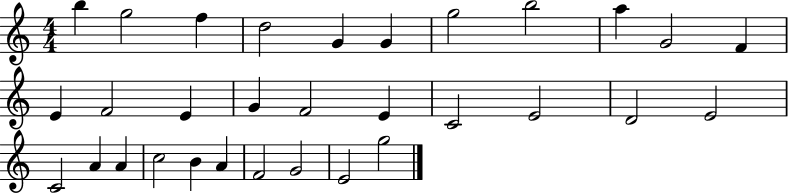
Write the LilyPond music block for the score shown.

{
  \clef treble
  \numericTimeSignature
  \time 4/4
  \key c \major
  b''4 g''2 f''4 | d''2 g'4 g'4 | g''2 b''2 | a''4 g'2 f'4 | \break e'4 f'2 e'4 | g'4 f'2 e'4 | c'2 e'2 | d'2 e'2 | \break c'2 a'4 a'4 | c''2 b'4 a'4 | f'2 g'2 | e'2 g''2 | \break \bar "|."
}